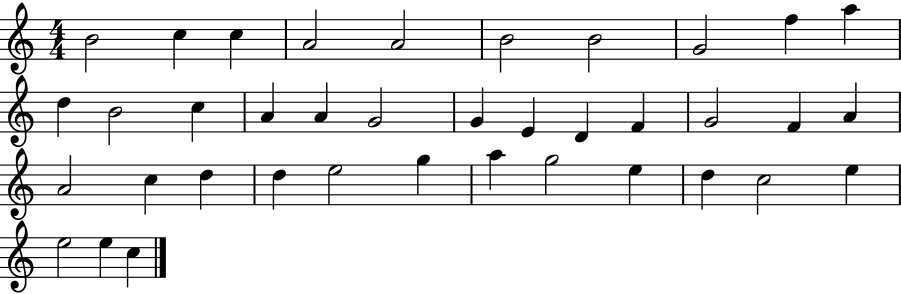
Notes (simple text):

B4/h C5/q C5/q A4/h A4/h B4/h B4/h G4/h F5/q A5/q D5/q B4/h C5/q A4/q A4/q G4/h G4/q E4/q D4/q F4/q G4/h F4/q A4/q A4/h C5/q D5/q D5/q E5/h G5/q A5/q G5/h E5/q D5/q C5/h E5/q E5/h E5/q C5/q